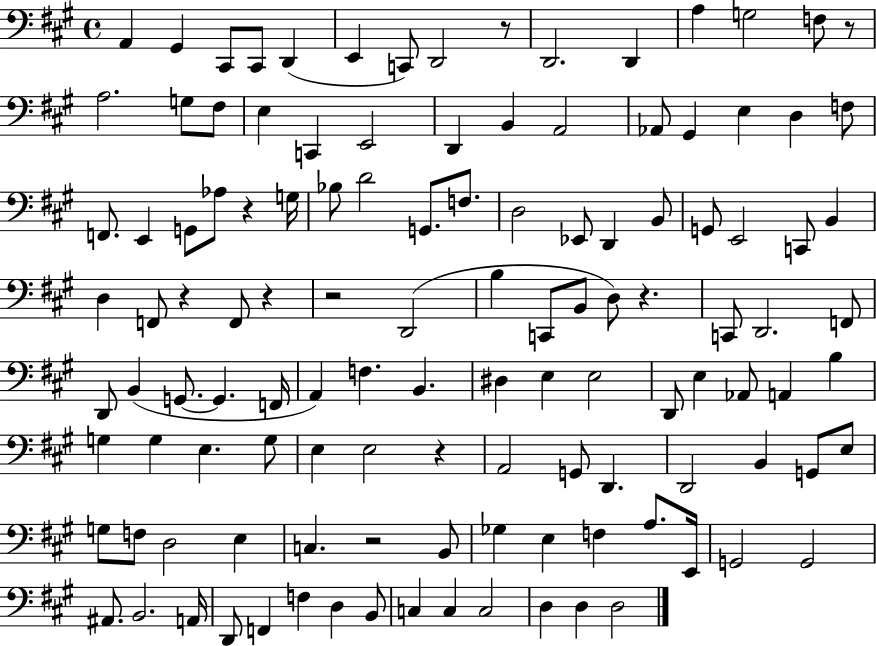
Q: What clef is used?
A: bass